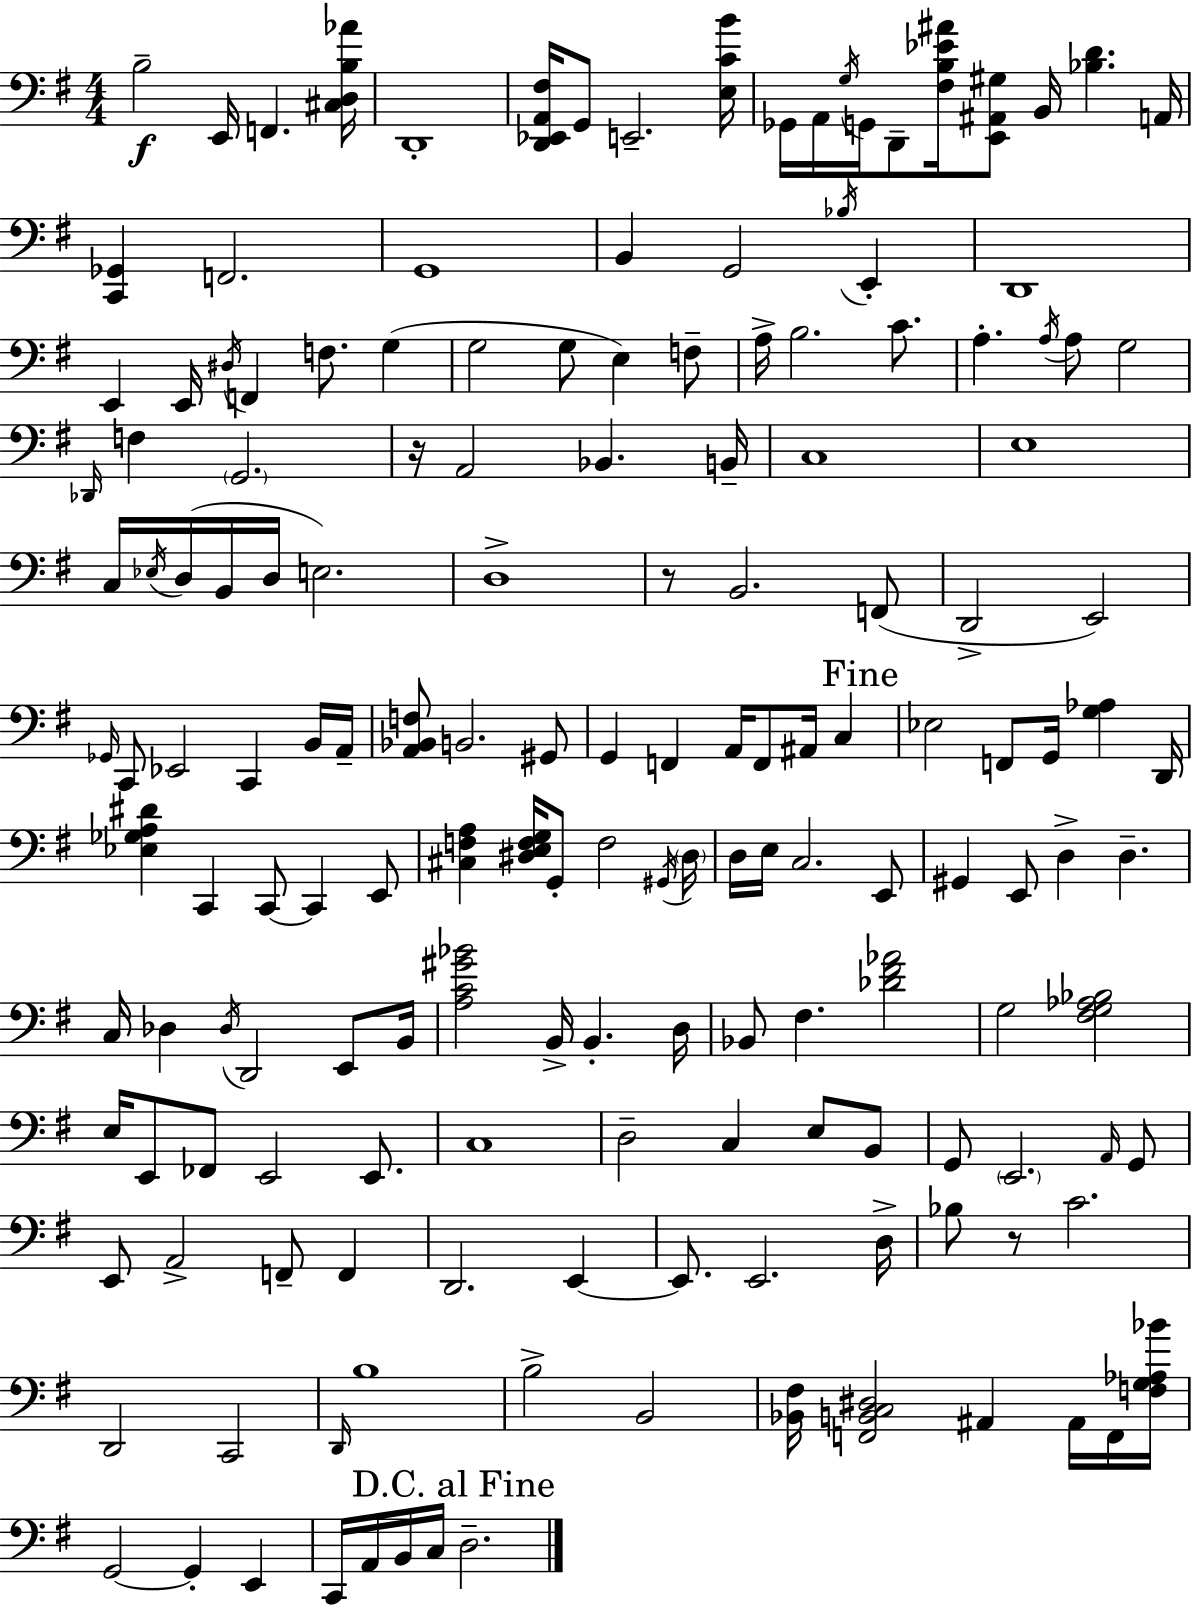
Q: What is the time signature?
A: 4/4